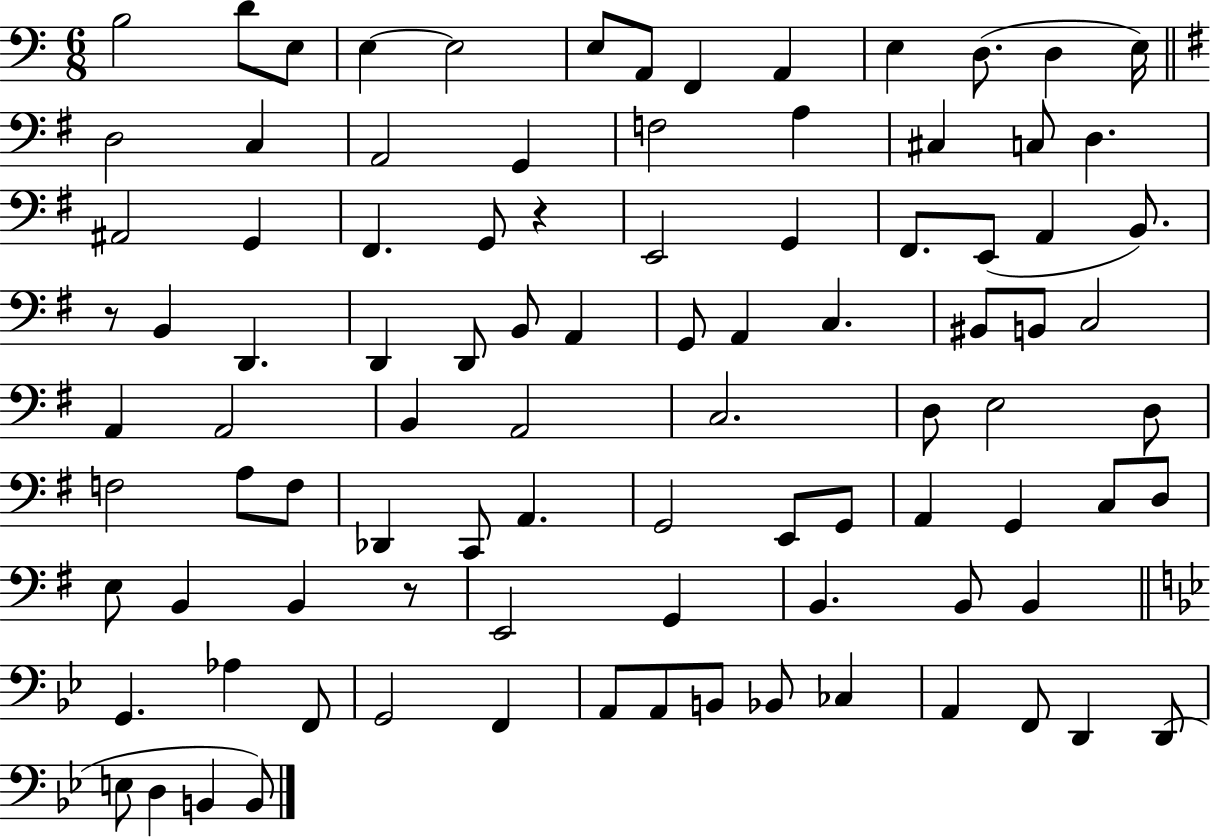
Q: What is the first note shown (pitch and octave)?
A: B3